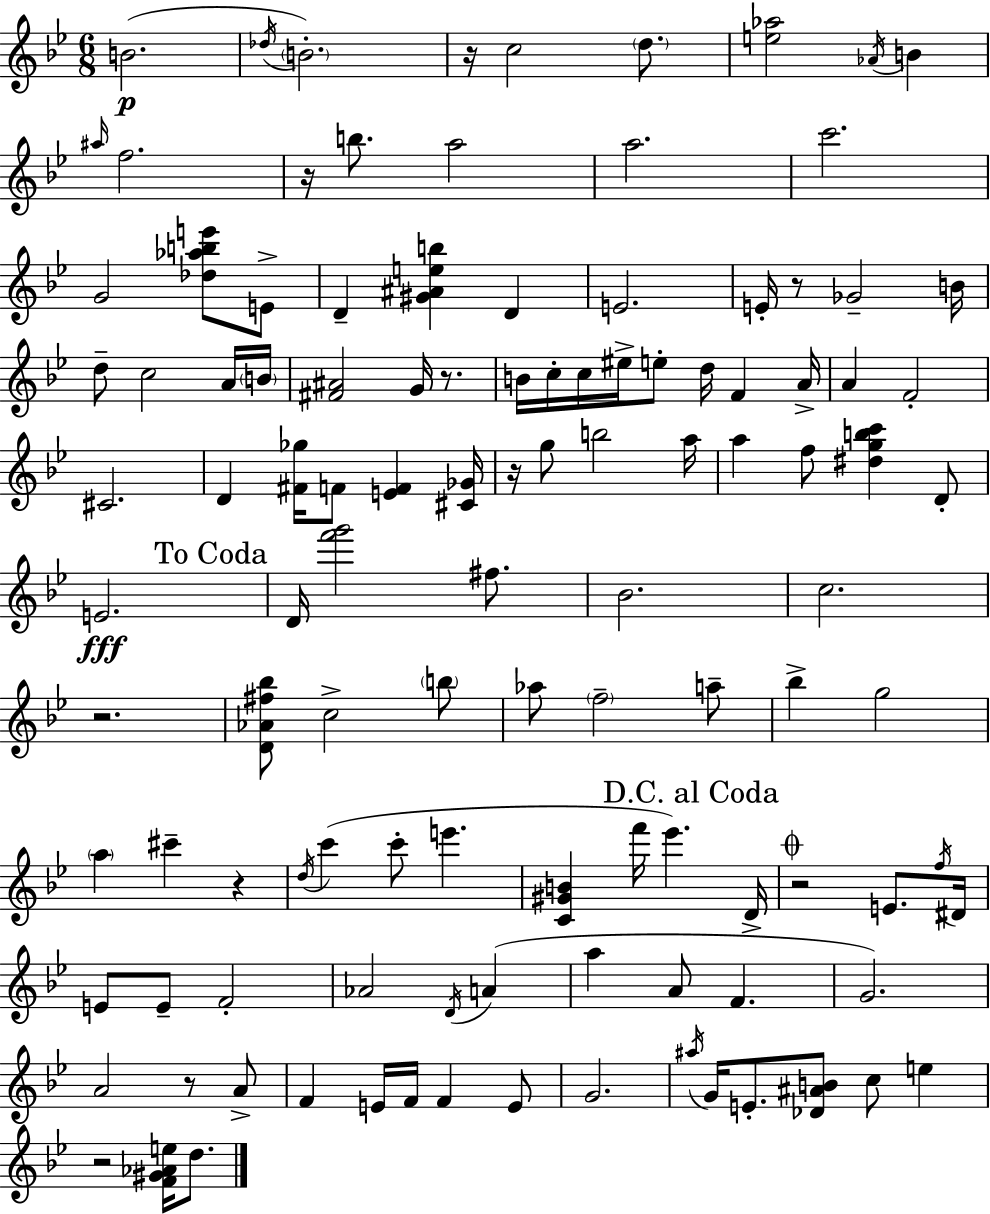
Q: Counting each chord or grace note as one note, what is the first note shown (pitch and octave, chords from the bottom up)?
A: B4